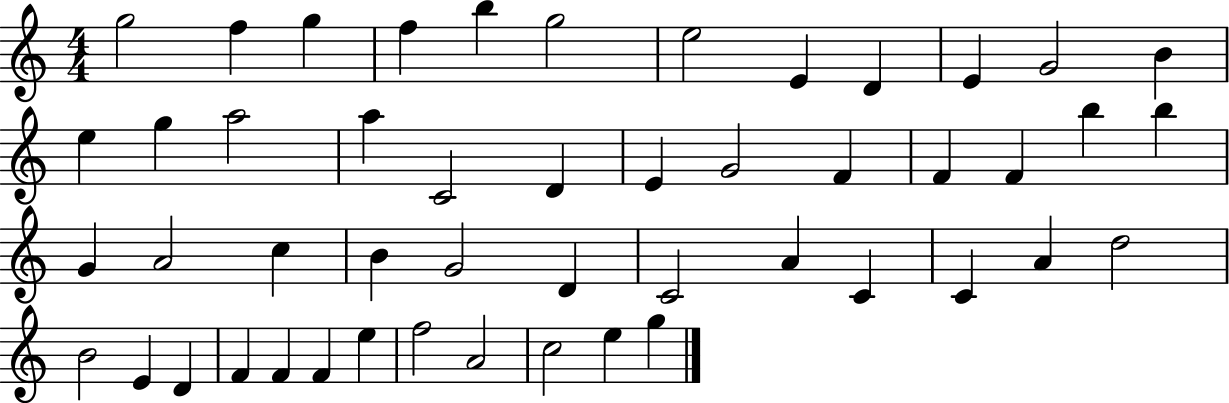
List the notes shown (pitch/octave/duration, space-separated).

G5/h F5/q G5/q F5/q B5/q G5/h E5/h E4/q D4/q E4/q G4/h B4/q E5/q G5/q A5/h A5/q C4/h D4/q E4/q G4/h F4/q F4/q F4/q B5/q B5/q G4/q A4/h C5/q B4/q G4/h D4/q C4/h A4/q C4/q C4/q A4/q D5/h B4/h E4/q D4/q F4/q F4/q F4/q E5/q F5/h A4/h C5/h E5/q G5/q